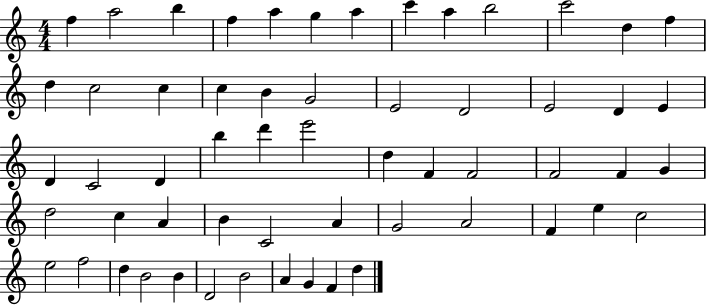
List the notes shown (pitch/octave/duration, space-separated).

F5/q A5/h B5/q F5/q A5/q G5/q A5/q C6/q A5/q B5/h C6/h D5/q F5/q D5/q C5/h C5/q C5/q B4/q G4/h E4/h D4/h E4/h D4/q E4/q D4/q C4/h D4/q B5/q D6/q E6/h D5/q F4/q F4/h F4/h F4/q G4/q D5/h C5/q A4/q B4/q C4/h A4/q G4/h A4/h F4/q E5/q C5/h E5/h F5/h D5/q B4/h B4/q D4/h B4/h A4/q G4/q F4/q D5/q